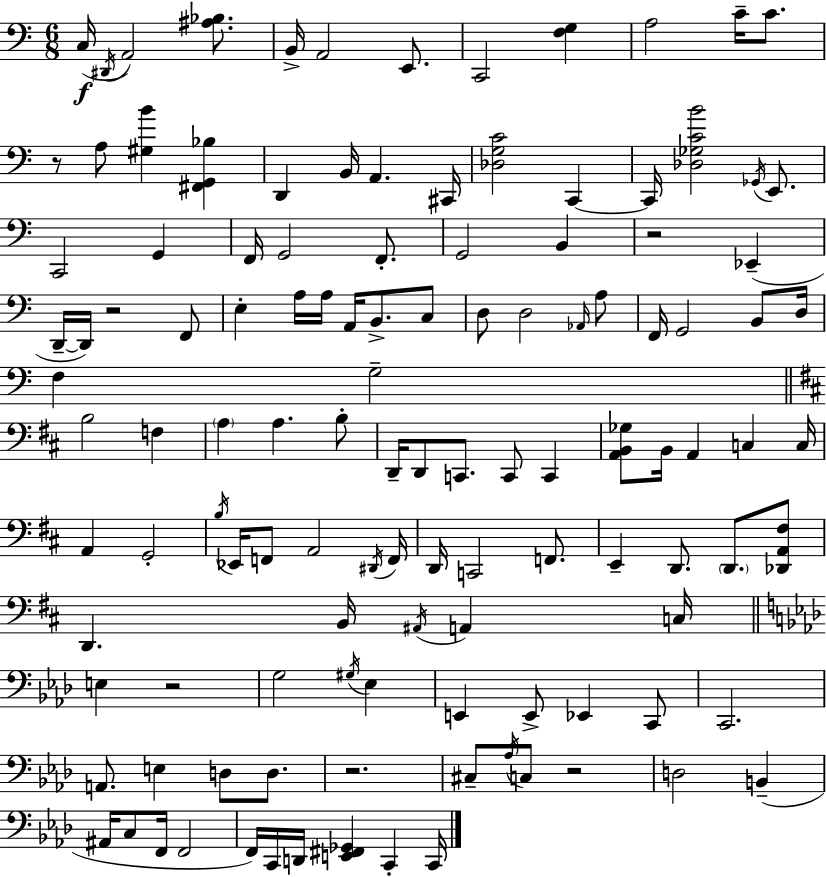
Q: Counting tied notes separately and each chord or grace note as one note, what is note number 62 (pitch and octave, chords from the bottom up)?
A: C2